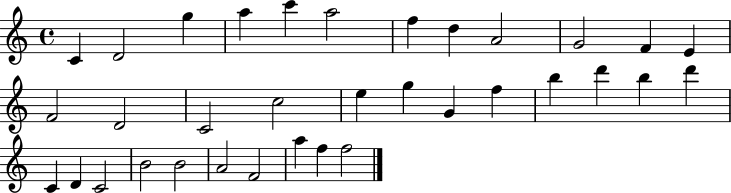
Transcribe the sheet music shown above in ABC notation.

X:1
T:
M:C
L:1/8
K:C
C2 D4 g2 | a2 c'2 a4 | f2 d2 A4 | G4 F2 E2 |
F4 D4 | C4 c4 | e2 g2 G2 f2 | b2 d'2 b2 d'2 |
C2 D2 C4 | B4 B4 | A4 F4 | a2 f2 f4 |]